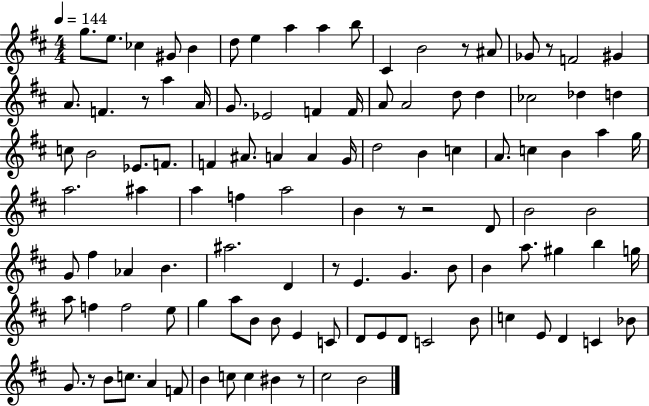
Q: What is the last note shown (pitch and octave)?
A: B4